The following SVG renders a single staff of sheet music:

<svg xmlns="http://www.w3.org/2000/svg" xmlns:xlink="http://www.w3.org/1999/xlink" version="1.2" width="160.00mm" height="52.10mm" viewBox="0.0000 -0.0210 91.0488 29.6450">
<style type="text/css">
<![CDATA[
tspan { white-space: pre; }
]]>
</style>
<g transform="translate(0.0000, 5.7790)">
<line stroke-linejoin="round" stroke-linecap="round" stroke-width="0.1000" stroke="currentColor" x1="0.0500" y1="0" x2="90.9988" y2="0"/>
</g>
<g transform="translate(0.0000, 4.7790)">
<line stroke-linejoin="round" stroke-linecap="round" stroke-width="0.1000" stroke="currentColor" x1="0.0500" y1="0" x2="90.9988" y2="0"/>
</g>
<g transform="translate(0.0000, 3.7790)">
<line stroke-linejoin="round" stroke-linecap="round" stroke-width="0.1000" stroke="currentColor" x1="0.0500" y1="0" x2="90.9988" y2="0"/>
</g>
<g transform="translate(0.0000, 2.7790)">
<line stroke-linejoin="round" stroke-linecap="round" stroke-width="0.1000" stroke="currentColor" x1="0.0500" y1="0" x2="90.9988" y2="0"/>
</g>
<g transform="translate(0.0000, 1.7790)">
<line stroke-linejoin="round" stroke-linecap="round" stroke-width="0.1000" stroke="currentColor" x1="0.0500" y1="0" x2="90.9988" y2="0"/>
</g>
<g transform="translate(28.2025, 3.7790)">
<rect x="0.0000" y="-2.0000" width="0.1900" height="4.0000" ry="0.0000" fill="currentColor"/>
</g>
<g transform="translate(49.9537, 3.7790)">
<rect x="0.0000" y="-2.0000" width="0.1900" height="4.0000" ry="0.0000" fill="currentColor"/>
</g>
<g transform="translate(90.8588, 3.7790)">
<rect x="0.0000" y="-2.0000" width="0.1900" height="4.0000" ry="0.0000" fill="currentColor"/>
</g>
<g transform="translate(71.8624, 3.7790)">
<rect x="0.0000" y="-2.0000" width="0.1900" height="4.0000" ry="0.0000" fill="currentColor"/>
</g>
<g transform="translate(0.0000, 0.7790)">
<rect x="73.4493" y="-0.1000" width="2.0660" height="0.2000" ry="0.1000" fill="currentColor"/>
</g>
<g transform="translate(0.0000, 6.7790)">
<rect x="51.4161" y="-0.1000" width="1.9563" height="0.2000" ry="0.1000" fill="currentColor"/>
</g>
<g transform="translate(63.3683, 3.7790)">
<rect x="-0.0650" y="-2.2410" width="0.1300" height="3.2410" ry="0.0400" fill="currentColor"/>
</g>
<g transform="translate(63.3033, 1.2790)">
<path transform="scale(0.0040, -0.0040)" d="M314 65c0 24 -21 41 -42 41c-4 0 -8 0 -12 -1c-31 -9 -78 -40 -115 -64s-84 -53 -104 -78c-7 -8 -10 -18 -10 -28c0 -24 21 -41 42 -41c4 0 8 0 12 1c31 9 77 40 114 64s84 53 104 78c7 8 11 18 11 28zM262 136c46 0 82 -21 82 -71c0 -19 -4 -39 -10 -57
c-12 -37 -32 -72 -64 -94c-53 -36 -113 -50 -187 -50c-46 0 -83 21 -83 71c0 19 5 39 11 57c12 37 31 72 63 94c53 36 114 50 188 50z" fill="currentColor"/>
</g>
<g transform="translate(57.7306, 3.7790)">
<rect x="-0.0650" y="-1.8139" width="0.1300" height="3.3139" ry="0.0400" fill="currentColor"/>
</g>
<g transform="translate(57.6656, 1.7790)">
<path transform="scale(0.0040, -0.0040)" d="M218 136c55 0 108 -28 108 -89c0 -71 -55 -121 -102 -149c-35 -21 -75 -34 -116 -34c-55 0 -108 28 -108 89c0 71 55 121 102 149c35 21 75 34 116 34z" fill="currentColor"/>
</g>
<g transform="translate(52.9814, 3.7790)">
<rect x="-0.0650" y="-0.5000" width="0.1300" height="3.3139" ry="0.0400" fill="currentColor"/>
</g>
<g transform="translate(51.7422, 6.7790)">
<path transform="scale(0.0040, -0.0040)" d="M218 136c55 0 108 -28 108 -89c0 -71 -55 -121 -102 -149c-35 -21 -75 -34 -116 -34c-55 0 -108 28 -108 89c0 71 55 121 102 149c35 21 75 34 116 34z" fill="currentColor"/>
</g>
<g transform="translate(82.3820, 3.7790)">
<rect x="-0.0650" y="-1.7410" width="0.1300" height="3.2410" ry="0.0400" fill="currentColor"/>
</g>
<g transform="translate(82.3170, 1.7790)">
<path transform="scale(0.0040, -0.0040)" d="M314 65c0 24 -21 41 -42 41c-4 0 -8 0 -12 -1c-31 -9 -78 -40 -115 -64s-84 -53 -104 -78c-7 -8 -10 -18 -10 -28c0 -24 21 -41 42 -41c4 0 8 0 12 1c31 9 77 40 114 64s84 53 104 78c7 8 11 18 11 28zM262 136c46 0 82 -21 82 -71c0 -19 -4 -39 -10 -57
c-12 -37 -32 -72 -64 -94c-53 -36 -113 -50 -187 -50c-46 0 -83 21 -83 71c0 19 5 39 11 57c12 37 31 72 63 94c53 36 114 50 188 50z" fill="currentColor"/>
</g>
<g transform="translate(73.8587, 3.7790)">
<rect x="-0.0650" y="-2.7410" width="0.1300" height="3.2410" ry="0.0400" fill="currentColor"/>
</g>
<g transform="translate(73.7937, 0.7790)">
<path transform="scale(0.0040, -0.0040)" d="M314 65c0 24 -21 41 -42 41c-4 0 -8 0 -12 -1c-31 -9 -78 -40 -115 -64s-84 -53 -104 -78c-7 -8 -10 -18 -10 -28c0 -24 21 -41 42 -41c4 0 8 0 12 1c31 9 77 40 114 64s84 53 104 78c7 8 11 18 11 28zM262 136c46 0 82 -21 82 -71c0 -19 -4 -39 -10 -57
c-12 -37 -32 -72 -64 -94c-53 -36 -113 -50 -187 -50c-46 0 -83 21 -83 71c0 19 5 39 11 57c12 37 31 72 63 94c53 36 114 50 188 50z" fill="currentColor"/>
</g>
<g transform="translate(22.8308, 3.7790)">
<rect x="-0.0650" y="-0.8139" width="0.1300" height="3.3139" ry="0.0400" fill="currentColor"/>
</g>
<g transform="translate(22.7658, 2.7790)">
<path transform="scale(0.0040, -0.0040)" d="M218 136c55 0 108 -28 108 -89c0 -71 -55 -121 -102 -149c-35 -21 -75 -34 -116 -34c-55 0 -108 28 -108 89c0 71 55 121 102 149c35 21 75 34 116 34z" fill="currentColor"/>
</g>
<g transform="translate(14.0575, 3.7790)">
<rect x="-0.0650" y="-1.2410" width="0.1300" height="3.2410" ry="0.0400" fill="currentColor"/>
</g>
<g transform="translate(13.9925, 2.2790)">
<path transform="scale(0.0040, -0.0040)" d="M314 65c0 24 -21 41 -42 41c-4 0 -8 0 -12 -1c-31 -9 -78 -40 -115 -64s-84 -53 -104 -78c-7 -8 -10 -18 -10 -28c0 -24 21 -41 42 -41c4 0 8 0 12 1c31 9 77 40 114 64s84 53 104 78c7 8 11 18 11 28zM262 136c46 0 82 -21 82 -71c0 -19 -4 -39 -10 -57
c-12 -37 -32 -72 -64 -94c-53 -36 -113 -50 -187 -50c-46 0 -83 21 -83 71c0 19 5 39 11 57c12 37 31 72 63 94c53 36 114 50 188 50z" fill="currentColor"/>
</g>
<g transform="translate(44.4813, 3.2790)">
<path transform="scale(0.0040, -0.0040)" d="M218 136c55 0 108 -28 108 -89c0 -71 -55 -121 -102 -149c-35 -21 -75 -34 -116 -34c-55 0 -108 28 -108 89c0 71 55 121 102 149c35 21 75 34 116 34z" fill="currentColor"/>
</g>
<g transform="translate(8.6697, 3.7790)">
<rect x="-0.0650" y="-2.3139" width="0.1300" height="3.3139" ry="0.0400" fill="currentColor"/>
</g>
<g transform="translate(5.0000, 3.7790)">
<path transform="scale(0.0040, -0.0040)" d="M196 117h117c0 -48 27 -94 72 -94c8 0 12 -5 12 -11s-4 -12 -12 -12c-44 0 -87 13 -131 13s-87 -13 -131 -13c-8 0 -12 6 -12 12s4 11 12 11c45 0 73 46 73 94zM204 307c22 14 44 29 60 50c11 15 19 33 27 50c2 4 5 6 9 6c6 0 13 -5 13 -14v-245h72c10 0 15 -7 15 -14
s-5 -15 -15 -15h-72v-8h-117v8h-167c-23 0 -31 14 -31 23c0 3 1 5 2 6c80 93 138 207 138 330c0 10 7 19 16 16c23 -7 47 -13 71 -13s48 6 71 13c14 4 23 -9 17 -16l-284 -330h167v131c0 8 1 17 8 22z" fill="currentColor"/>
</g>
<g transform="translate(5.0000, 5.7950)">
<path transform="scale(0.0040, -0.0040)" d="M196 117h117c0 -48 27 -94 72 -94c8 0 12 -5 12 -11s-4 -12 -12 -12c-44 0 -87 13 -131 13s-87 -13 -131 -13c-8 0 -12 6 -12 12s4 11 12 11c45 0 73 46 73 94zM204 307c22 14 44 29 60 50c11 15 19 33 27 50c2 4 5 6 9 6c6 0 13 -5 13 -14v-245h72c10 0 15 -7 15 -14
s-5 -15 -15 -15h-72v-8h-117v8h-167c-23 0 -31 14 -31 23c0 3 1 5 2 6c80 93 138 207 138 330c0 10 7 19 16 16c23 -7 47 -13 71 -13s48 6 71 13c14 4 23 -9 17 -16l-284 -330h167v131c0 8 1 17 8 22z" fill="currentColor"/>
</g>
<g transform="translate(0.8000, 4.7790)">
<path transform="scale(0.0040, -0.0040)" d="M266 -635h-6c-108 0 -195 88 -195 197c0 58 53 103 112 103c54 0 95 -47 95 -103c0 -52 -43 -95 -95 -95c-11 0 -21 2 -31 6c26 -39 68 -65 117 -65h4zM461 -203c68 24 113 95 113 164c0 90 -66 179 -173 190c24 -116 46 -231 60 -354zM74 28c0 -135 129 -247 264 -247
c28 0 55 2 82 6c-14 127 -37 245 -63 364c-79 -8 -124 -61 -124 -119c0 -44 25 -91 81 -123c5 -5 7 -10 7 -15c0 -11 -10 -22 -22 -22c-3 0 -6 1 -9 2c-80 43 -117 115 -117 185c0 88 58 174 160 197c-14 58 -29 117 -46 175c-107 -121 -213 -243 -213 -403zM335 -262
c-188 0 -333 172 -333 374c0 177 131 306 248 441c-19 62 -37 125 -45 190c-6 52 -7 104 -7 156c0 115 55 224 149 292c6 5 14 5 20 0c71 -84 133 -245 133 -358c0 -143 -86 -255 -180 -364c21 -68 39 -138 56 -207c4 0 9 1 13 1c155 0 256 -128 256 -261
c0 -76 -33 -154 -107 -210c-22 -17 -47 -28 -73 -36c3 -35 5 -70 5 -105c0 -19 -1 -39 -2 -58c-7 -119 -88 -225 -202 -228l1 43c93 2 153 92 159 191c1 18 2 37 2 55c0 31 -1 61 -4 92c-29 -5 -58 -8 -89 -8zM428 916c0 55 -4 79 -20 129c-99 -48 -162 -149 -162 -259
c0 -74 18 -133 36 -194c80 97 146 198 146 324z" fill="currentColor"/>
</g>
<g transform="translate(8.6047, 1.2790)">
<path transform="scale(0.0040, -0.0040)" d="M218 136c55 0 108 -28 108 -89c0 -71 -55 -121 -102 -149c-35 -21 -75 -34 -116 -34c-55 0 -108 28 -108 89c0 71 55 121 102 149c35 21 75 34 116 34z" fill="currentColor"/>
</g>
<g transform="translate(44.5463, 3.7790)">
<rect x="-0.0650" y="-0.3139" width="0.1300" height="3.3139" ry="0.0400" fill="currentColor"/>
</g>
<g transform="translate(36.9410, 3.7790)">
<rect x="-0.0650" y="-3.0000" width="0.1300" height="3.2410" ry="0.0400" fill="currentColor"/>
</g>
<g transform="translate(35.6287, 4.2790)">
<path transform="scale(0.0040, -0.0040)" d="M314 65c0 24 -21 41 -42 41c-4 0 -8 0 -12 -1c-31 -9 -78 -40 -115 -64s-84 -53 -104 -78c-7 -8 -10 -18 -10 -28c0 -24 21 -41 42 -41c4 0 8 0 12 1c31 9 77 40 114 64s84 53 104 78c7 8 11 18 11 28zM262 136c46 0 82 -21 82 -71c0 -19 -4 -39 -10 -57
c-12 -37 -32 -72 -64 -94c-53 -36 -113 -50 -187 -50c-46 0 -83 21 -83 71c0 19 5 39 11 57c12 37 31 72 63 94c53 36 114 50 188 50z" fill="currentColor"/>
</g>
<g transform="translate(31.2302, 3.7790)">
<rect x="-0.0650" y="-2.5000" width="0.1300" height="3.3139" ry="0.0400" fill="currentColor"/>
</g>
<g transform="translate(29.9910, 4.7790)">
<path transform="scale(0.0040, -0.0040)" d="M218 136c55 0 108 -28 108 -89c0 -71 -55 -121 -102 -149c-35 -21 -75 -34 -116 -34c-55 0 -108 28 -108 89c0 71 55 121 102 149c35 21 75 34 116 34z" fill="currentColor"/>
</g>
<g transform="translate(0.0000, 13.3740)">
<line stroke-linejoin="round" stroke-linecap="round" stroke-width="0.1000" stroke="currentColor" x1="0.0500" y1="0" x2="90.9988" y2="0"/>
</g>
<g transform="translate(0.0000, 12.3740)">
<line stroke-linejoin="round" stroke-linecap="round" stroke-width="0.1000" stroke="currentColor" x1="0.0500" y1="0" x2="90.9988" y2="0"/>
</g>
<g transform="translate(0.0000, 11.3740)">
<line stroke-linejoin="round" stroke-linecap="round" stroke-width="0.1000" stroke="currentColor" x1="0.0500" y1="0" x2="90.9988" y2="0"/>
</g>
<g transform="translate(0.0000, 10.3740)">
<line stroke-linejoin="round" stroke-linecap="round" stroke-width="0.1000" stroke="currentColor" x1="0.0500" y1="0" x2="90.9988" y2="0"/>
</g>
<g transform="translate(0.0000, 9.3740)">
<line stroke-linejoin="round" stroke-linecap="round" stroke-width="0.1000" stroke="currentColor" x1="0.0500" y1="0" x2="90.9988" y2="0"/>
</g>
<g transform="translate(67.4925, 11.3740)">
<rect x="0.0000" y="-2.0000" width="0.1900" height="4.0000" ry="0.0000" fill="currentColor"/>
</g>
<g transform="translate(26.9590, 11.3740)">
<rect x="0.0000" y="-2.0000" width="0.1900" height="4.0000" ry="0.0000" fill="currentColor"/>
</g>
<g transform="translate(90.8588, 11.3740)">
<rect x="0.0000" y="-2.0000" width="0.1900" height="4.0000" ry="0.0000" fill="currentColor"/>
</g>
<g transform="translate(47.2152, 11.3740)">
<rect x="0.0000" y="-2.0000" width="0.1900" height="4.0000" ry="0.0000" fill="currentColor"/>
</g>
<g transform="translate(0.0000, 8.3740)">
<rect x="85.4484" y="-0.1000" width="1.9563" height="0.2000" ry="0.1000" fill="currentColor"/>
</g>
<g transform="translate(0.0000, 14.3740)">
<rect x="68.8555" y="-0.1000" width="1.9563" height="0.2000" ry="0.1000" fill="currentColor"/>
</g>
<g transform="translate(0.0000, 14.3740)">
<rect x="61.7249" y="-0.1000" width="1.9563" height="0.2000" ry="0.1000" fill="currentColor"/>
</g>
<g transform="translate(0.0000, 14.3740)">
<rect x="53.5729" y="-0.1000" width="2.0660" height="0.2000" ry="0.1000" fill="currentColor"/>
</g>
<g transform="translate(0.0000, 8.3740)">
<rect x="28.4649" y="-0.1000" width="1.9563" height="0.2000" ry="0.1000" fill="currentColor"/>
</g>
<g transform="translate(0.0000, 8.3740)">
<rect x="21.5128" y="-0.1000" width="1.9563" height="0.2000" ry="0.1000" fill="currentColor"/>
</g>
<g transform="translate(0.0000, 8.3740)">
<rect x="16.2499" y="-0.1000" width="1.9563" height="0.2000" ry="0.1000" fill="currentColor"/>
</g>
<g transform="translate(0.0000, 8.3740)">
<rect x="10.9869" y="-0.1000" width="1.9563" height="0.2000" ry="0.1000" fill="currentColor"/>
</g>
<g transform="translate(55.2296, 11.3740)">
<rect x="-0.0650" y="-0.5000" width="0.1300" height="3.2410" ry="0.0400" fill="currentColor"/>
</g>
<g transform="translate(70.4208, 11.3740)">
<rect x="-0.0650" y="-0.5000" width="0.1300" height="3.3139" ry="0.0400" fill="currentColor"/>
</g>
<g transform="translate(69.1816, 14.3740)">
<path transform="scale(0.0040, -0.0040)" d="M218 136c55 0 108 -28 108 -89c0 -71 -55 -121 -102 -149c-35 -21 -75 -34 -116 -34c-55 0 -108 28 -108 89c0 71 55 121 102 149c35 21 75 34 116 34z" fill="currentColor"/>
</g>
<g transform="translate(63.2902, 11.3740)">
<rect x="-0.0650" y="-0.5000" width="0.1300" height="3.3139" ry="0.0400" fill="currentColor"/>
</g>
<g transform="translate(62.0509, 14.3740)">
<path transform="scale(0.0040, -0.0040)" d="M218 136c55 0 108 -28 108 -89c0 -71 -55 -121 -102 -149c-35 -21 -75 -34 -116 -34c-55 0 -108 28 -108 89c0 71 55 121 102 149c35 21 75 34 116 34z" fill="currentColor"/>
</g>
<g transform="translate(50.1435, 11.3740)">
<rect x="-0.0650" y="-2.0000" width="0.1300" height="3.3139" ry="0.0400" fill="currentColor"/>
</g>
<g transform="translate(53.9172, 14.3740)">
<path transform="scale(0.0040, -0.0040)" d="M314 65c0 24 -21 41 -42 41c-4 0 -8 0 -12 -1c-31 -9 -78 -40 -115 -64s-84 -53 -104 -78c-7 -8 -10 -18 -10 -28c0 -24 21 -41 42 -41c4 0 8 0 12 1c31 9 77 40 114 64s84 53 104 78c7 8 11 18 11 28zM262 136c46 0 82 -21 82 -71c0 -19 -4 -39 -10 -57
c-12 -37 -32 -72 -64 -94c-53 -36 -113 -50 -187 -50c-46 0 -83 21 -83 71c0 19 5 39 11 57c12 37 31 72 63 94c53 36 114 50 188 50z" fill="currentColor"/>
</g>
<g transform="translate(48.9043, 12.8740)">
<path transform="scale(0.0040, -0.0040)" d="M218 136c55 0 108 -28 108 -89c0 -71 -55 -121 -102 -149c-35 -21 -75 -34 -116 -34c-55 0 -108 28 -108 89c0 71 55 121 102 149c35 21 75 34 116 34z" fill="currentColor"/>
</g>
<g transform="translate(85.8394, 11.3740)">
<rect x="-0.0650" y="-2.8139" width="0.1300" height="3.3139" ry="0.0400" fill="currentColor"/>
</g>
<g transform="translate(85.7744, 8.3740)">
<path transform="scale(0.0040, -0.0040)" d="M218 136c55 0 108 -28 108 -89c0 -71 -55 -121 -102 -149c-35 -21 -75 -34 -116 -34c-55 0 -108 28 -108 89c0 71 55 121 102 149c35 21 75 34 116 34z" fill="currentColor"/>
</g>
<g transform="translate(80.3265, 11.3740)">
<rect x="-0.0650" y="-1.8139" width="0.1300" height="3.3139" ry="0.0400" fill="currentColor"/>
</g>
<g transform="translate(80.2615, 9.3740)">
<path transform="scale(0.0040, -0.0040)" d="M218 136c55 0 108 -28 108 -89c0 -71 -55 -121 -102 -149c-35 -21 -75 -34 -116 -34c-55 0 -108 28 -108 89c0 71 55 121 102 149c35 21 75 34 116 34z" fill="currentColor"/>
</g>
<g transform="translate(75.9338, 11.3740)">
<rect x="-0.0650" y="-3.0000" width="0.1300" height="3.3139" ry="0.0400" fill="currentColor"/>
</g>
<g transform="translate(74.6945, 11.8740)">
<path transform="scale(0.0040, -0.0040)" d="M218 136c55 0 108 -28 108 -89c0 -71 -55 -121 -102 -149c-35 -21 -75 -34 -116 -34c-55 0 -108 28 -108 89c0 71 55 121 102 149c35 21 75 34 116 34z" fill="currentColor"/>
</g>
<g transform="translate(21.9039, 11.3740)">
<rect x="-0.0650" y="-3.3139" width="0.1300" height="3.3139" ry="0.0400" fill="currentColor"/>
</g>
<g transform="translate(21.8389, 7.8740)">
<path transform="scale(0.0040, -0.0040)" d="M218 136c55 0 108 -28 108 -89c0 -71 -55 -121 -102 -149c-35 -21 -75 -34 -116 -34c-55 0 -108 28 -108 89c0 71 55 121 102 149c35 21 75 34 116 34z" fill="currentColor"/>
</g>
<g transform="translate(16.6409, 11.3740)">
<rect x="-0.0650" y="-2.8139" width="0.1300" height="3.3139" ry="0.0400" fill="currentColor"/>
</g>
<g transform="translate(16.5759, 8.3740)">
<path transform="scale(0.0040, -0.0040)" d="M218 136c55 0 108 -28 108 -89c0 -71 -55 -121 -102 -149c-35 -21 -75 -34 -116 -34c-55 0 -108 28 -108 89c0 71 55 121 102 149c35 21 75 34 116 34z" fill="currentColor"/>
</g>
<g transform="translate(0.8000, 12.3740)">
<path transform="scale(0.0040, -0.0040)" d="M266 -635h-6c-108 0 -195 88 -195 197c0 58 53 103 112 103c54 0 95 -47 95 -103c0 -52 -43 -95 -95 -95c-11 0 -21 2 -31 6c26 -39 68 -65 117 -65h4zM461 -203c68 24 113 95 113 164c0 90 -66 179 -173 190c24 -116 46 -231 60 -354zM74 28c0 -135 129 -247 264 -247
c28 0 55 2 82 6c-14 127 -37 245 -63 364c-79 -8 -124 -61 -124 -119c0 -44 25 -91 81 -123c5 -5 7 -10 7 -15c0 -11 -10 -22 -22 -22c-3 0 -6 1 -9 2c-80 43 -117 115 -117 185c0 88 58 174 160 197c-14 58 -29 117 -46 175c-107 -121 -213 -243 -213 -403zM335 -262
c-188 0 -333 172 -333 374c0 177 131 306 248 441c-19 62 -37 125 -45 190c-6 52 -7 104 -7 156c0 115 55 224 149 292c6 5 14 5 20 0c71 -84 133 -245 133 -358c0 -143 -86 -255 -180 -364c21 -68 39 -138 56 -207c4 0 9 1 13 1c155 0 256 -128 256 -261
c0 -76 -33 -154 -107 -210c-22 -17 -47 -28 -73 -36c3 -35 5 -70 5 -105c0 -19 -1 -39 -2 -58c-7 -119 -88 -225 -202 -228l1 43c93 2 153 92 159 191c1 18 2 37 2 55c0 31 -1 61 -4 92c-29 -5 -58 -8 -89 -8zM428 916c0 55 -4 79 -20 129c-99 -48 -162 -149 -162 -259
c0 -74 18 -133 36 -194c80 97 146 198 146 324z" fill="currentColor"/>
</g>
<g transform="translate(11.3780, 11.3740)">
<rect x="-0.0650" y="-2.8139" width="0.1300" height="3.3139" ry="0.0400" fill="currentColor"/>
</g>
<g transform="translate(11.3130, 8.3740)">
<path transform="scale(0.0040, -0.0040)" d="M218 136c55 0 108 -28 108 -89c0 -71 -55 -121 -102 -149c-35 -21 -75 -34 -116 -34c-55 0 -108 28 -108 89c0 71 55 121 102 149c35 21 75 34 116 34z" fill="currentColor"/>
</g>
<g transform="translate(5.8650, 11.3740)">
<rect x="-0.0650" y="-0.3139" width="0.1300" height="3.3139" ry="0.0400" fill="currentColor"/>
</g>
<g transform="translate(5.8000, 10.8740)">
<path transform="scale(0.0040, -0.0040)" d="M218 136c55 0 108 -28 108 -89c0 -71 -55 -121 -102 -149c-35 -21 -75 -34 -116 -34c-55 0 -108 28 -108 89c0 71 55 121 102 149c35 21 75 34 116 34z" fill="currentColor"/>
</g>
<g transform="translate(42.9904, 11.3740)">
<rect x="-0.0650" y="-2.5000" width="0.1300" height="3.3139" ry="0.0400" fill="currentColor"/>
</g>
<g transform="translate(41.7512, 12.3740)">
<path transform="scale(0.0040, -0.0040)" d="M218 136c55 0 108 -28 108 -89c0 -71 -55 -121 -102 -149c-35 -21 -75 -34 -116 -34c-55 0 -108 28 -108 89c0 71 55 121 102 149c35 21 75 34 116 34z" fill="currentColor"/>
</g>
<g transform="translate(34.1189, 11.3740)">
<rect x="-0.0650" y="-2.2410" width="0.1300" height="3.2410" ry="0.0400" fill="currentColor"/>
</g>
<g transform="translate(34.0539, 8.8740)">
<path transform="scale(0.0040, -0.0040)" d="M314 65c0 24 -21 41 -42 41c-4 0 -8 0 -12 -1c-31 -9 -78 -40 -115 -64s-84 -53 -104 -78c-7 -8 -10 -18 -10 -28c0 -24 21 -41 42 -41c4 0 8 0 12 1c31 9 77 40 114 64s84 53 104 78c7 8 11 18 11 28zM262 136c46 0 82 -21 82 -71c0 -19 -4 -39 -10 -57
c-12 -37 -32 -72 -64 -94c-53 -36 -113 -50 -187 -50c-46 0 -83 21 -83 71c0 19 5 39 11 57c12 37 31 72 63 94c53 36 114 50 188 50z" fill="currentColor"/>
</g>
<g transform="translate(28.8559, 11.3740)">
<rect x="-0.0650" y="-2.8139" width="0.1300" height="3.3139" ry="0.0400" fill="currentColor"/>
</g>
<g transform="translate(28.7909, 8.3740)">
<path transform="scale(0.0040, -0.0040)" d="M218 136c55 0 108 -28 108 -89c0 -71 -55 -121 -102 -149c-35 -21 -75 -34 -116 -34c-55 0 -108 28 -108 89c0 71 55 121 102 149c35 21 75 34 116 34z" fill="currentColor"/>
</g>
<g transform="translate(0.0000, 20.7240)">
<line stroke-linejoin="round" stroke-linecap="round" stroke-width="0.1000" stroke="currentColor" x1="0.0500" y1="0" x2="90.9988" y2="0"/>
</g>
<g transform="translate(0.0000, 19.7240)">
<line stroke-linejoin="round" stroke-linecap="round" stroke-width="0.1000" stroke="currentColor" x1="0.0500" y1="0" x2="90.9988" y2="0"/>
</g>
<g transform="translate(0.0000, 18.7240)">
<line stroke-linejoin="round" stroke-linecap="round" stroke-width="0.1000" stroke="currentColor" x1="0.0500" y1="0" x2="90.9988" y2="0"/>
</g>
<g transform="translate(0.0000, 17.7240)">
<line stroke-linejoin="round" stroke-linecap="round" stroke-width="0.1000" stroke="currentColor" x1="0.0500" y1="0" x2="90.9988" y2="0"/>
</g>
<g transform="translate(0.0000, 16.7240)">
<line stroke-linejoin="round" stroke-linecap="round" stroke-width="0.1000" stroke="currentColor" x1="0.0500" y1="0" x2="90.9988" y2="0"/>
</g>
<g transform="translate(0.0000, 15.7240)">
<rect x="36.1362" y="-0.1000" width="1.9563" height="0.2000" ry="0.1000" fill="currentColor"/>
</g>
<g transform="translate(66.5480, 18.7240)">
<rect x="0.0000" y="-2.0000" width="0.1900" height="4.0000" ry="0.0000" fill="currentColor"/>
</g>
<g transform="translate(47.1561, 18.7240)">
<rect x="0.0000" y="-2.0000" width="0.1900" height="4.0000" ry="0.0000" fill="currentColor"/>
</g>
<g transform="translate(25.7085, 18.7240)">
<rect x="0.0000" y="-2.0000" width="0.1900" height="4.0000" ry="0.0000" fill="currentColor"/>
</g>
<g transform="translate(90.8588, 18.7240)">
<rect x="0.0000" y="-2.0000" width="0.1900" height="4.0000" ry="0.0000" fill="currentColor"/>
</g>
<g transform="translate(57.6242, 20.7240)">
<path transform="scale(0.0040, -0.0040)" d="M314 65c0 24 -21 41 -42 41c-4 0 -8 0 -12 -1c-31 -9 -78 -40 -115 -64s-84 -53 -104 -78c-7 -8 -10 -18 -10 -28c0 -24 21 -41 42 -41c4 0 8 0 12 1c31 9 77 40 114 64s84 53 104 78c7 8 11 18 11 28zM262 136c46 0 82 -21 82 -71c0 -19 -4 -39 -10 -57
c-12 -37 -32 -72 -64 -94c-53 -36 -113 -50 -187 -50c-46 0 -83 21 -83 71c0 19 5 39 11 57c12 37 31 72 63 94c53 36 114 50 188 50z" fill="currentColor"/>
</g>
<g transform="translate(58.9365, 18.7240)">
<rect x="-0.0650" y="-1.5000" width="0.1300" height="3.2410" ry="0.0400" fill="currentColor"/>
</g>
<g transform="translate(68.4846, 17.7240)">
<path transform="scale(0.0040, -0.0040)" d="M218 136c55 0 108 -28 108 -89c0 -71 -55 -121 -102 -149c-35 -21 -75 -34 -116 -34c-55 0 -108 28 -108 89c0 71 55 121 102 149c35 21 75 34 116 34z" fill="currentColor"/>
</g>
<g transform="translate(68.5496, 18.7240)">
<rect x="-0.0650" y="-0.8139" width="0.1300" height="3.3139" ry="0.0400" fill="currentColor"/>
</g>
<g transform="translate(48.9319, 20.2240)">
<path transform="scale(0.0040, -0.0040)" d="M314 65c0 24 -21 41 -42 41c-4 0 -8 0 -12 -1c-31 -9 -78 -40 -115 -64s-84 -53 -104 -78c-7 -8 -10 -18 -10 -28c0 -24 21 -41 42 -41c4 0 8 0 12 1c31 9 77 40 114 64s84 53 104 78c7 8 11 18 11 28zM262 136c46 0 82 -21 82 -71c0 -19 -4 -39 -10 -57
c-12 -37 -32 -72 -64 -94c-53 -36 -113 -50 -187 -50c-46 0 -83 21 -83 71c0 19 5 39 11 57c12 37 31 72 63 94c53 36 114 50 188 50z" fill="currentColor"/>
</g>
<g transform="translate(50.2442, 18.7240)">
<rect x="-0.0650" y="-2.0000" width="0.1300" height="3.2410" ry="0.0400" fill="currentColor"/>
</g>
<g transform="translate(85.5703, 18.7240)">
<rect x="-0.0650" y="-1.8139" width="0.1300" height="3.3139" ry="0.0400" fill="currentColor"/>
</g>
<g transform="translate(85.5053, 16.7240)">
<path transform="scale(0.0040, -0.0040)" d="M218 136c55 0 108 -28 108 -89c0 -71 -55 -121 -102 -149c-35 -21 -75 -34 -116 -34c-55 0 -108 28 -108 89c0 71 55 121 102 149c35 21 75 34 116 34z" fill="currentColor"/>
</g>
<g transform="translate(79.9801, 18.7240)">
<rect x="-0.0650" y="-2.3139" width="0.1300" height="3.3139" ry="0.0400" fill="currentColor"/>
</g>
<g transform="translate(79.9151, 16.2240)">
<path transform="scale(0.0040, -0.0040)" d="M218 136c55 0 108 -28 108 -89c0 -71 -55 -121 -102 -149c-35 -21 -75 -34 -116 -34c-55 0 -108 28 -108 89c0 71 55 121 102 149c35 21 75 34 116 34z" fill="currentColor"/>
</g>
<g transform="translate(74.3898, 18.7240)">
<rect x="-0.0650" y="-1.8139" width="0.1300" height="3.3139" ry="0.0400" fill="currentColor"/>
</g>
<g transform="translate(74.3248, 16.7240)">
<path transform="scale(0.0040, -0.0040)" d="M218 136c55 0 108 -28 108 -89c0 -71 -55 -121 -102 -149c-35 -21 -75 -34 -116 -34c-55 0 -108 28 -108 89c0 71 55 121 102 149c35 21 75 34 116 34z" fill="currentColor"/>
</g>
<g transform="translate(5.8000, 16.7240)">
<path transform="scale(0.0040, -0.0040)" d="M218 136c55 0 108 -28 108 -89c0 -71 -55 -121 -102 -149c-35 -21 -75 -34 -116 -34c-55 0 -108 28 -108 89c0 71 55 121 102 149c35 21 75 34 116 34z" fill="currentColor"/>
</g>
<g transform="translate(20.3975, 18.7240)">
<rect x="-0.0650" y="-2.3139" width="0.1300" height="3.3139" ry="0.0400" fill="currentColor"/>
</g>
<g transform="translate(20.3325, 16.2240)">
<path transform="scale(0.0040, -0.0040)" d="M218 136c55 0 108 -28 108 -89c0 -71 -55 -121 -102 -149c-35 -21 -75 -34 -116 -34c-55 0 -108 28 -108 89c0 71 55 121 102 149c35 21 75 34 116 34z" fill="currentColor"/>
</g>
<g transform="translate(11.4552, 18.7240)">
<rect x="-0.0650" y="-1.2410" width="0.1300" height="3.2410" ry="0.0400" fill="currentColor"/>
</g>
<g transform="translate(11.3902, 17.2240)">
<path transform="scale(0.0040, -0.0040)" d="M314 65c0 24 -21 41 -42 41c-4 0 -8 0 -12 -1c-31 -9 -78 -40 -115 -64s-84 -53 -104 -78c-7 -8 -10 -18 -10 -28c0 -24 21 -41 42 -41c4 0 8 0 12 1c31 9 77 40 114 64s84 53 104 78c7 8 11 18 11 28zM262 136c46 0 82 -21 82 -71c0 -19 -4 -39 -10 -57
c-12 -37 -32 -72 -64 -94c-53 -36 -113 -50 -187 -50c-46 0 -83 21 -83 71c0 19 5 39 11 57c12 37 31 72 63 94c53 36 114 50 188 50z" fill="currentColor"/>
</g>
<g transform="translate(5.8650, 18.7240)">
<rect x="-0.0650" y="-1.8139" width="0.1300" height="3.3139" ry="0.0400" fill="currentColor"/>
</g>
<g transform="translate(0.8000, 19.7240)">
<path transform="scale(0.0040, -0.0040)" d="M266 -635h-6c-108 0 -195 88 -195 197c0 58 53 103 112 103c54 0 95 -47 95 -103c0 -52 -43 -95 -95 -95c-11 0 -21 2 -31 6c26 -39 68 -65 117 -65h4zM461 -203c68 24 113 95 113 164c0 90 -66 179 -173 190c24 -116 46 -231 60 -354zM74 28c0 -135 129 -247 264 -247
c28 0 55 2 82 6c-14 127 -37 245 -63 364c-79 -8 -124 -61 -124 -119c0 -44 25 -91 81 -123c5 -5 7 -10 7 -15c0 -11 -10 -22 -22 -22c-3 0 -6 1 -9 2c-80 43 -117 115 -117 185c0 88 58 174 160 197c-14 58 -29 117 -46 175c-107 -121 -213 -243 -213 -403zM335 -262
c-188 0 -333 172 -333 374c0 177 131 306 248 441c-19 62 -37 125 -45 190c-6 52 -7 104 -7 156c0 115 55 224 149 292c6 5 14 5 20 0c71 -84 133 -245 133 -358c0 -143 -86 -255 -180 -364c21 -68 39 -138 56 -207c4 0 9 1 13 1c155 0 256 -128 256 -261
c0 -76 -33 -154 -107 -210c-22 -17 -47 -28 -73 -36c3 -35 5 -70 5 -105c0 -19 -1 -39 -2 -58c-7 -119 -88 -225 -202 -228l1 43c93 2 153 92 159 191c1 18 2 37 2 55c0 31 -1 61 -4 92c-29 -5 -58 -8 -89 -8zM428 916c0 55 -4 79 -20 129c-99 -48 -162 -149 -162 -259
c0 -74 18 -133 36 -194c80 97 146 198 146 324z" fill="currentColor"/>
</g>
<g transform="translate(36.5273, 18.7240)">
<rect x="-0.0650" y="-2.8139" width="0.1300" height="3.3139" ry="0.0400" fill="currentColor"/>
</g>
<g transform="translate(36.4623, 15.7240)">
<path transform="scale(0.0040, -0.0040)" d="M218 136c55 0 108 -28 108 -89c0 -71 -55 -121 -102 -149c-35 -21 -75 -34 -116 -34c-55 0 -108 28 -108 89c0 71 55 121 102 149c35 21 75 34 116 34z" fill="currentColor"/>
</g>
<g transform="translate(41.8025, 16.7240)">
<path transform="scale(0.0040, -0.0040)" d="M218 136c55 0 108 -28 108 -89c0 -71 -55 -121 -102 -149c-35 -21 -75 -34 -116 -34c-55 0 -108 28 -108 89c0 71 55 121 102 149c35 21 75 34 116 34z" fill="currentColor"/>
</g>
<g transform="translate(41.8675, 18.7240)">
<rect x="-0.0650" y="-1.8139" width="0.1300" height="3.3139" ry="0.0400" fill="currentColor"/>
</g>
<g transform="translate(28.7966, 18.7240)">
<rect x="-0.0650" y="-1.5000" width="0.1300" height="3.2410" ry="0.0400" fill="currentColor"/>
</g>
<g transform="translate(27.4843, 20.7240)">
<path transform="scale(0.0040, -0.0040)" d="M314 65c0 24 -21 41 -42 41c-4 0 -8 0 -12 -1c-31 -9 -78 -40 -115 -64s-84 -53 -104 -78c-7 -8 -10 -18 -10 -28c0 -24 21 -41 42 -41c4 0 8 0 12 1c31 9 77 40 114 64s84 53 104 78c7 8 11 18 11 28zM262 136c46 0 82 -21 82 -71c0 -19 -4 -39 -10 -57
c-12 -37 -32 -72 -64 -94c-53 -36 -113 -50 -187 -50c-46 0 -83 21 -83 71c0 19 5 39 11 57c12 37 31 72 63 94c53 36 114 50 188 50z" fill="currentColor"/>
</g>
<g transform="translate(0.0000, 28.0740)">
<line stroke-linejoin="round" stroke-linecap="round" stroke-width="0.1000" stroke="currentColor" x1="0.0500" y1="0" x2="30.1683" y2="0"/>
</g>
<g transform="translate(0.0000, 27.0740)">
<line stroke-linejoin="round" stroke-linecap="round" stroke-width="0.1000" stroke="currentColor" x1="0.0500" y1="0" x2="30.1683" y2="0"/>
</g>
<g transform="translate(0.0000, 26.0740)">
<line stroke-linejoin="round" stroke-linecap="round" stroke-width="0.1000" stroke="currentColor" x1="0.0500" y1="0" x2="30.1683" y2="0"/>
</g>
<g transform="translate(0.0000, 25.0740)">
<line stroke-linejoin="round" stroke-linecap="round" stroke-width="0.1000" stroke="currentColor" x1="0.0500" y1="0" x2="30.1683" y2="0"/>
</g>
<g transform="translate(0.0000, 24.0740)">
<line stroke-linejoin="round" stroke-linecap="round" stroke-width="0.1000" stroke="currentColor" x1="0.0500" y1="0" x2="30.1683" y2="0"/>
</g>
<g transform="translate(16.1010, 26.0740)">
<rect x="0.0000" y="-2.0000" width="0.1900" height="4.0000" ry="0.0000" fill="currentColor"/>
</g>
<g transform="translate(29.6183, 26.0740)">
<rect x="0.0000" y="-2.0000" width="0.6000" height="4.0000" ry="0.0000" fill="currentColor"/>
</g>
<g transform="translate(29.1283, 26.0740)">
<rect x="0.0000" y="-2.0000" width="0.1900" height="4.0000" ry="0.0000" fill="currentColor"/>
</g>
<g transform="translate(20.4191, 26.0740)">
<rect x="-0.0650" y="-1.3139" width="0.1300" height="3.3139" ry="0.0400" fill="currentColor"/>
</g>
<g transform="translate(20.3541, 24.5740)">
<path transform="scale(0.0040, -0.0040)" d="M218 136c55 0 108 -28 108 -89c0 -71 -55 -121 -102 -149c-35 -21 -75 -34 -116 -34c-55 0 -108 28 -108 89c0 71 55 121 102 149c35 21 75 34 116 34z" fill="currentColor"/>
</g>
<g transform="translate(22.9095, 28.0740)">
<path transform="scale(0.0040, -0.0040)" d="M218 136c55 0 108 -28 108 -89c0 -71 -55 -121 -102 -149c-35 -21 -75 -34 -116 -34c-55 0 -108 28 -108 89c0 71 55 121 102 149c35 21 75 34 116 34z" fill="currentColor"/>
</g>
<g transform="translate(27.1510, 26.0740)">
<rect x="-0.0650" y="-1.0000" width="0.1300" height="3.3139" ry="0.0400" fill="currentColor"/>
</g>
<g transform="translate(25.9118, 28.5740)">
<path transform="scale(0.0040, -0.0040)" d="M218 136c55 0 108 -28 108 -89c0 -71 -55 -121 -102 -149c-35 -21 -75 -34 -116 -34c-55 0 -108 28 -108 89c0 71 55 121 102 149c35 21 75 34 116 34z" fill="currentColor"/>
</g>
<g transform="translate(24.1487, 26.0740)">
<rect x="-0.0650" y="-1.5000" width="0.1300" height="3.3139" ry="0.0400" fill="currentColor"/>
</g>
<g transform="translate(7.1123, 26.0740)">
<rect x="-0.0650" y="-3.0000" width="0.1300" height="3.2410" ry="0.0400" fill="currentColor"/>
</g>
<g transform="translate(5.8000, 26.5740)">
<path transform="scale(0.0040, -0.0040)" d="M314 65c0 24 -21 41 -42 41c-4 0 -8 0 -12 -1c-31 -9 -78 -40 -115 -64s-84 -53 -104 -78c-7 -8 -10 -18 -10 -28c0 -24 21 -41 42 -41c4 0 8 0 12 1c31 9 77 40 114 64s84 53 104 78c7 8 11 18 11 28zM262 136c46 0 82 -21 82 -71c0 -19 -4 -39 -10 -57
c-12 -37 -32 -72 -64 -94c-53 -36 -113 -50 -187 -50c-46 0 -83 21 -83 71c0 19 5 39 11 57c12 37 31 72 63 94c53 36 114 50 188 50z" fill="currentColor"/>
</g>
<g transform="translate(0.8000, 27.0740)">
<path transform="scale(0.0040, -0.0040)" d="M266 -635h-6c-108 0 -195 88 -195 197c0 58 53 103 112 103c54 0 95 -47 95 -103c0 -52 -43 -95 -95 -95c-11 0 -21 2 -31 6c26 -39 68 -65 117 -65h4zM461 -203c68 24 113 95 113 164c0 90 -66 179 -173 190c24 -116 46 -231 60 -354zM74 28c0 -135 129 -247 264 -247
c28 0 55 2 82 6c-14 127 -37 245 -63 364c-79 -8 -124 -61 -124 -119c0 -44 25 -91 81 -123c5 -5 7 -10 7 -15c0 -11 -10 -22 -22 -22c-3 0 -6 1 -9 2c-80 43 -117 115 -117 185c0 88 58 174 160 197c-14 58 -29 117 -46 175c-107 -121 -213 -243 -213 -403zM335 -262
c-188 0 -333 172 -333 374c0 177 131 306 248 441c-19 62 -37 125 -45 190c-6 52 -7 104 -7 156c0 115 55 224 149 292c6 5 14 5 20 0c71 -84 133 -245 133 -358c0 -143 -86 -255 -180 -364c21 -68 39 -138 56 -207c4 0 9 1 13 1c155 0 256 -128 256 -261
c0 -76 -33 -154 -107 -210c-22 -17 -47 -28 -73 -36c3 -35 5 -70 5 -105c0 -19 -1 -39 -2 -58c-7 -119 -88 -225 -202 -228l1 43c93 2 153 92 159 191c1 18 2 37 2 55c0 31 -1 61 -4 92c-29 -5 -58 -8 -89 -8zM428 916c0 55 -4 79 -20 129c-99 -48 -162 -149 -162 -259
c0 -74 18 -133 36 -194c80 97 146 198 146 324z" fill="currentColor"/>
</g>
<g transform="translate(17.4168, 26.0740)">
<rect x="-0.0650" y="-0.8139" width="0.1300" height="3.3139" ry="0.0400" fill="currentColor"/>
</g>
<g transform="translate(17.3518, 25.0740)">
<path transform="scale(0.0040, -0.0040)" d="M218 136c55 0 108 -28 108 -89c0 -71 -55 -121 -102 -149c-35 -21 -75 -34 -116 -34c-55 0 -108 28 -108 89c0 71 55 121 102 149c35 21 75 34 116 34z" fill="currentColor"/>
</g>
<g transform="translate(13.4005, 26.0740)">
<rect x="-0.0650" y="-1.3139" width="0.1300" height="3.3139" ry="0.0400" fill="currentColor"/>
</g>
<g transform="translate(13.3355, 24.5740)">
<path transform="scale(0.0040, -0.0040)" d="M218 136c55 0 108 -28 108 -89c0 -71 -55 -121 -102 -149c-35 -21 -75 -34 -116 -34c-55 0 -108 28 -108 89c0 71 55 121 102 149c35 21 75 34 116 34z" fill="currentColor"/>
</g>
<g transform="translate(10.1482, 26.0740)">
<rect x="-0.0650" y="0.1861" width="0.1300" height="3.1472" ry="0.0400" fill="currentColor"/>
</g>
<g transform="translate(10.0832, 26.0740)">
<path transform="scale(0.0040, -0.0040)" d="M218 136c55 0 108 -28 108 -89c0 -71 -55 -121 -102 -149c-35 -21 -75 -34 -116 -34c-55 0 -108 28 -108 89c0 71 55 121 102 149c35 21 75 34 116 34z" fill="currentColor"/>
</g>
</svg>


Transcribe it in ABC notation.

X:1
T:
M:4/4
L:1/8
K:C
g2 e4 d2 | G2 A4 c2 | C2 f2 g4 | a4 f4 |
c2 a2 a2 b2 | a2 g4 G2 | F2 C4 C2 | C2 A2 f2 a2 |
f2 e4 g2 | E4 a2 f2 | F4 E4 | d2 f2 g2 f2 |
A4 B2 e2 | d2 e2 E2 D2 |]